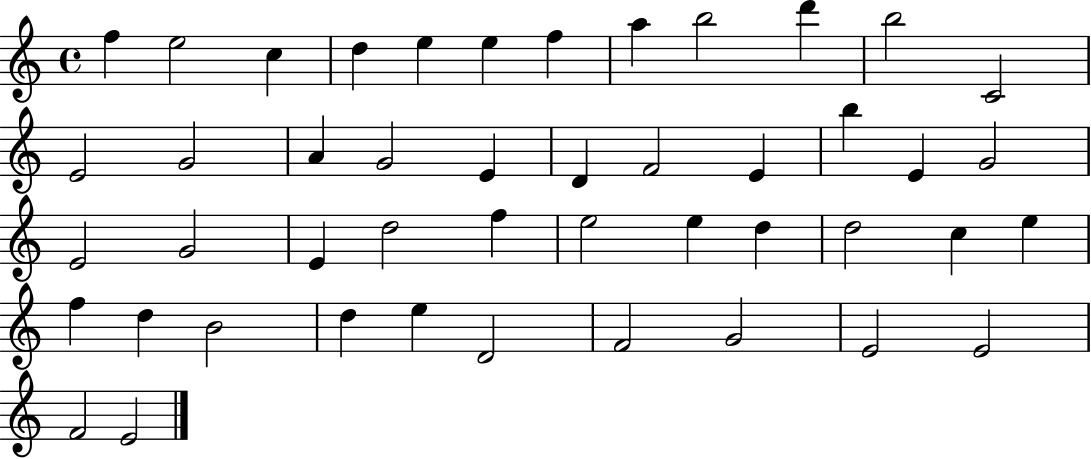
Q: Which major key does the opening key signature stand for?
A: C major